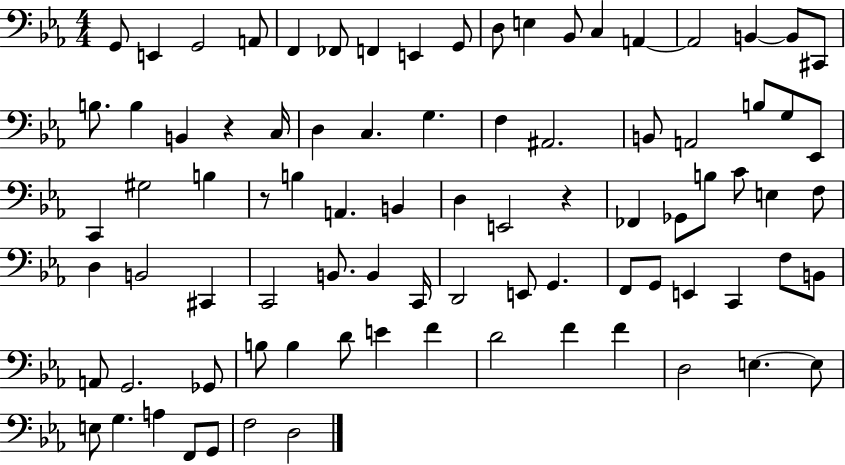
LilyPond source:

{
  \clef bass
  \numericTimeSignature
  \time 4/4
  \key ees \major
  g,8 e,4 g,2 a,8 | f,4 fes,8 f,4 e,4 g,8 | d8 e4 bes,8 c4 a,4~ | a,2 b,4~ b,8 cis,8 | \break b8. b4 b,4 r4 c16 | d4 c4. g4. | f4 ais,2. | b,8 a,2 b8 g8 ees,8 | \break c,4 gis2 b4 | r8 b4 a,4. b,4 | d4 e,2 r4 | fes,4 ges,8 b8 c'8 e4 f8 | \break d4 b,2 cis,4 | c,2 b,8. b,4 c,16 | d,2 e,8 g,4. | f,8 g,8 e,4 c,4 f8 b,8 | \break a,8 g,2. ges,8 | b8 b4 d'8 e'4 f'4 | d'2 f'4 f'4 | d2 e4.~ e8 | \break e8 g4. a4 f,8 g,8 | f2 d2 | \bar "|."
}